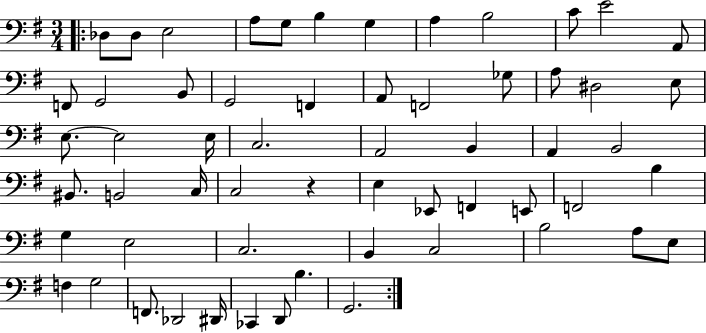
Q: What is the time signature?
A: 3/4